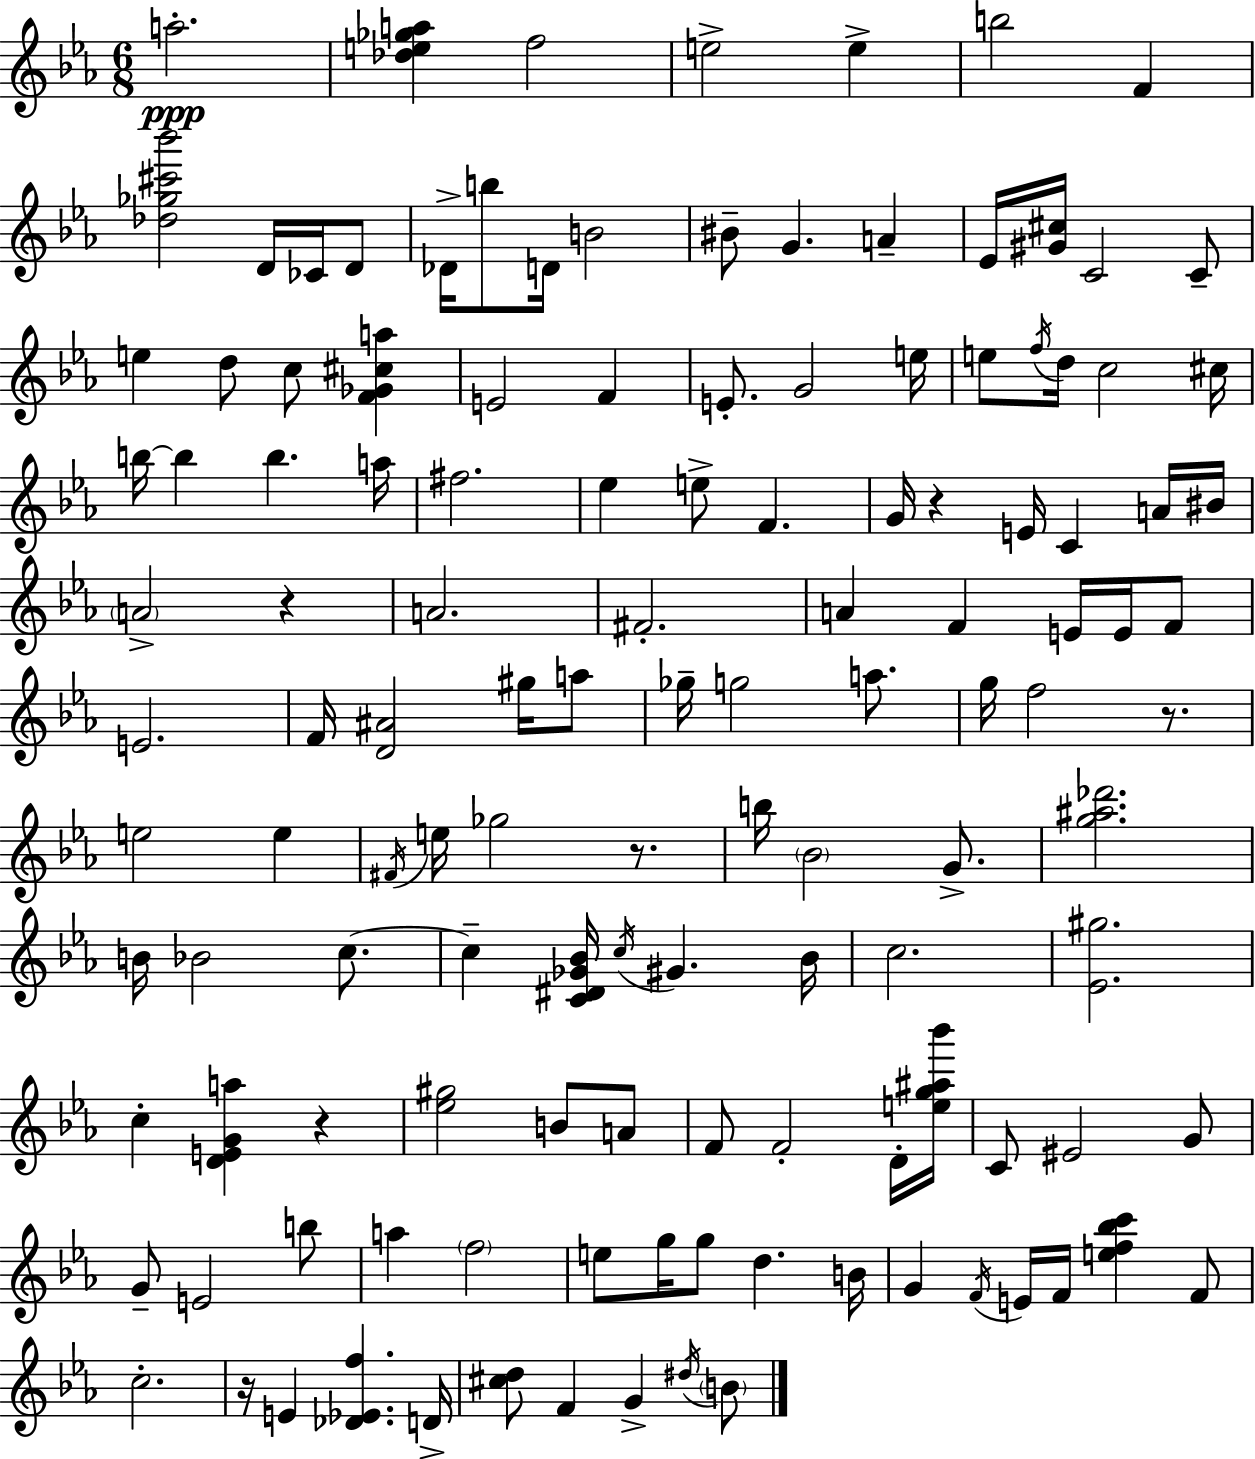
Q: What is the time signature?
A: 6/8